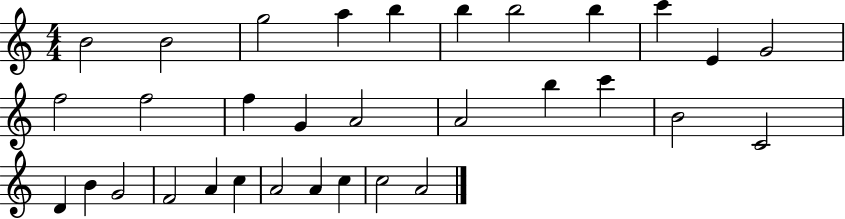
X:1
T:
M:4/4
L:1/8
K:C
B4 B4 | g4 a2 b2 | b2 b4 b2 | c'2 E2 G4 |
f4 f4 | f2 G2 A4 | A4 b2 c'2 | B4 C4 |
D2 B2 G4 | F4 A2 c2 | A4 A2 c2 | c4 A4 |]